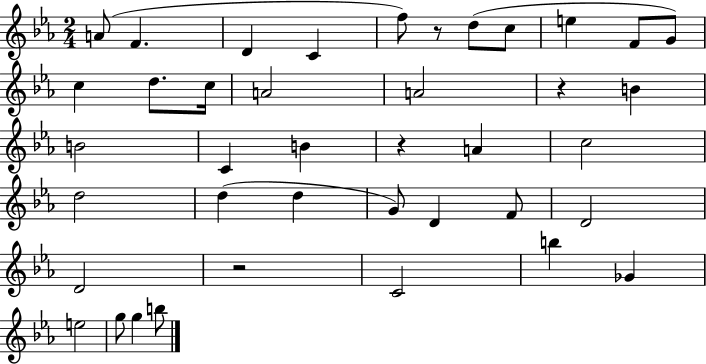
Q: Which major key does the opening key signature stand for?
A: Eb major